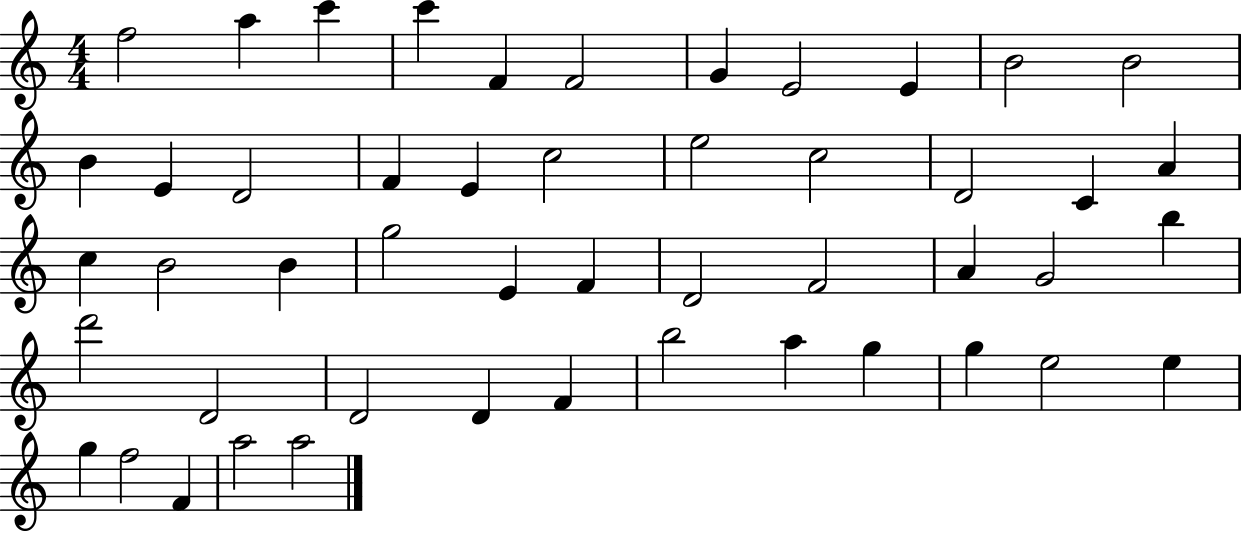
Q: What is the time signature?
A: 4/4